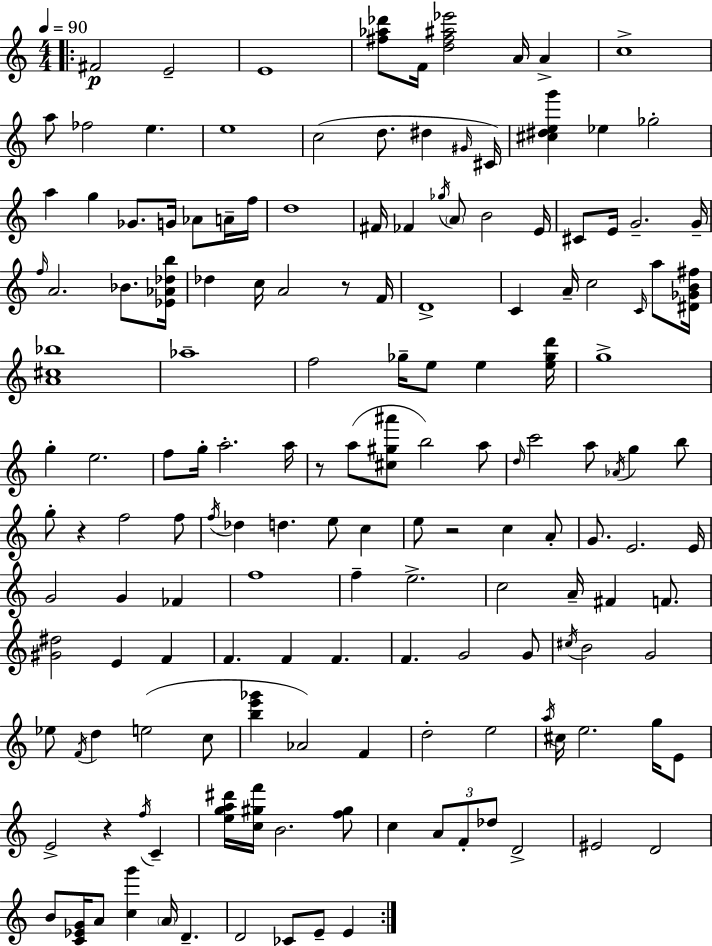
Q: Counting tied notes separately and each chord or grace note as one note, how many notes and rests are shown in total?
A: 158